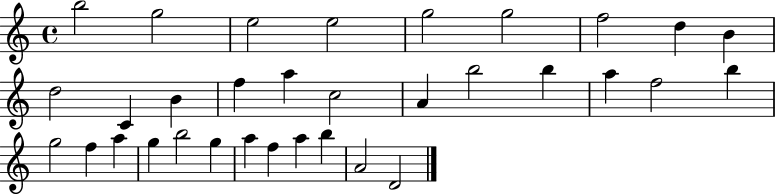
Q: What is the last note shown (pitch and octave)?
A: D4